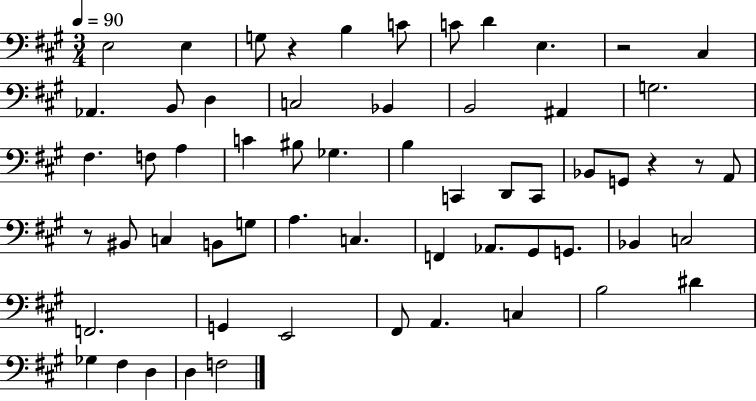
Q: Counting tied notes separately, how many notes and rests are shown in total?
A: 60